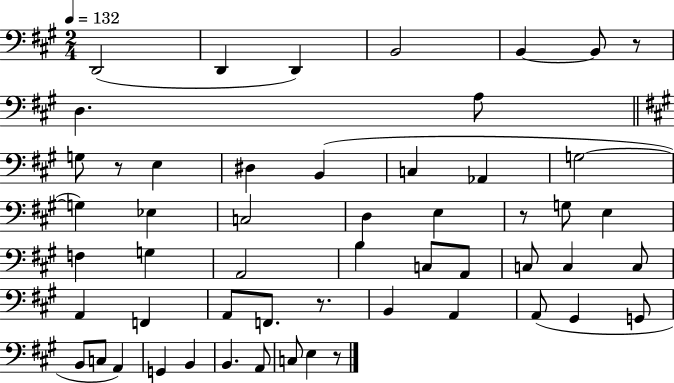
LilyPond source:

{
  \clef bass
  \numericTimeSignature
  \time 2/4
  \key a \major
  \tempo 4 = 132
  d,2( | d,4 d,4) | b,2 | b,4~ b,8 r8 | \break d4. a8 | \bar "||" \break \key a \major g8 r8 e4 | dis4 b,4( | c4 aes,4 | g2~ | \break g4) ees4 | c2 | d4 e4 | r8 g8 e4 | \break f4 g4 | a,2 | b4 c8 a,8 | c8 c4 c8 | \break a,4 f,4 | a,8 f,8. r8. | b,4 a,4 | a,8( gis,4 g,8 | \break b,8 c8 a,4) | g,4 b,4 | b,4. a,8 | c8 e4 r8 | \break \bar "|."
}